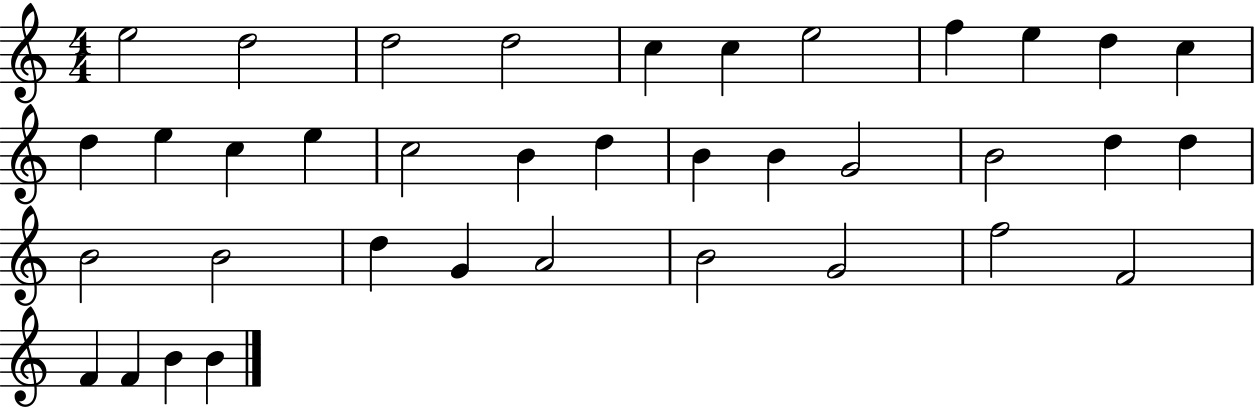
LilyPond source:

{
  \clef treble
  \numericTimeSignature
  \time 4/4
  \key c \major
  e''2 d''2 | d''2 d''2 | c''4 c''4 e''2 | f''4 e''4 d''4 c''4 | \break d''4 e''4 c''4 e''4 | c''2 b'4 d''4 | b'4 b'4 g'2 | b'2 d''4 d''4 | \break b'2 b'2 | d''4 g'4 a'2 | b'2 g'2 | f''2 f'2 | \break f'4 f'4 b'4 b'4 | \bar "|."
}